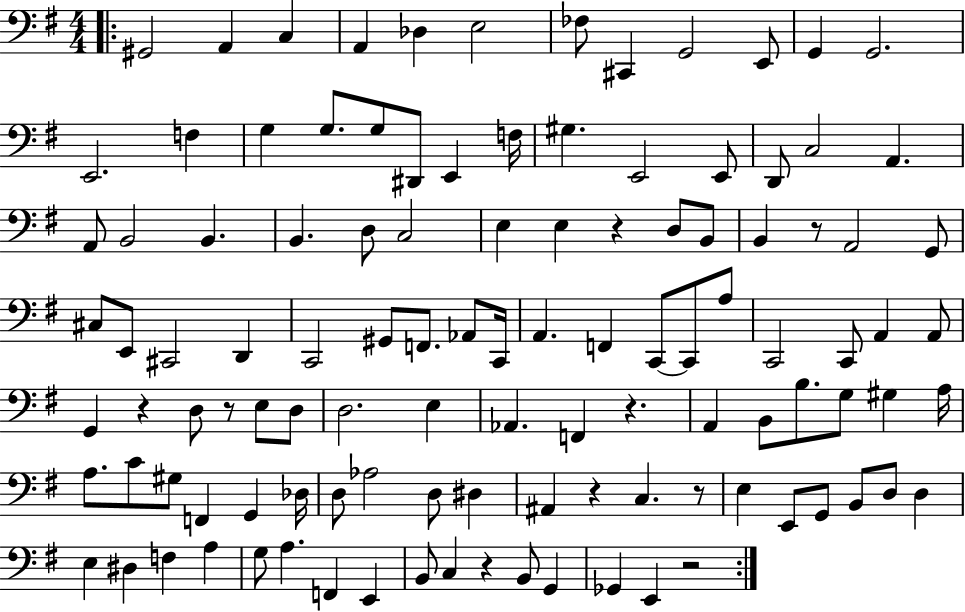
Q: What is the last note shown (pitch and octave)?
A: E2